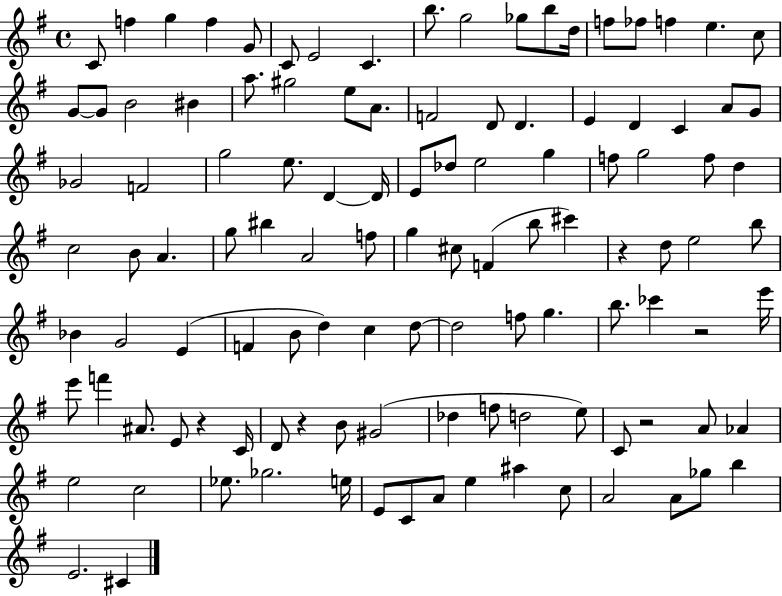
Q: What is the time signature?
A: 4/4